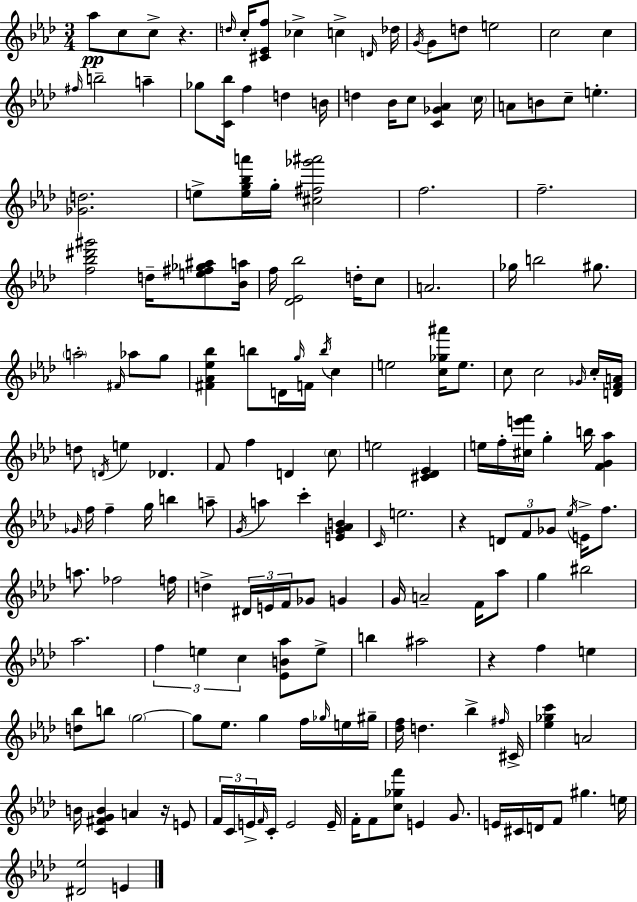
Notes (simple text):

Ab5/e C5/e C5/e R/q. {D5/s} C5/s [C#4,Eb4,F5]/e Cb5/q C5/q {D4/s} Db5/s {G4/s} G4/e D5/e E5/h C5/h C5/q {F#5/s} B5/h A5/q Gb5/e [C4,Bb5]/s F5/q D5/q B4/s D5/q Bb4/s C5/e [C4,Gb4,Ab4]/q C5/s A4/e B4/e C5/e E5/q. [Gb4,D5]/h. E5/e [E5,G5,Bb5,A6]/s G5/s [C#5,F#5,Gb6,A#6]/h F5/h. F5/h. [F5,Bb5,D#6,G#6]/h D5/s [E5,F#5,Gb5,A#5]/e [Bb4,A5]/s F5/s [Db4,Eb4,Bb5]/h D5/s C5/e A4/h. Gb5/s B5/h G#5/e. A5/h {F#4/s} Ab5/e G5/e [F#4,Ab4,Eb5,Bb5]/q B5/e D4/s {G5/s} F4/s {B5/s} C5/q E5/h [C5,Gb5,A#6]/s E5/e. C5/e C5/h {Gb4/s} C5/s [D4,F4,A4]/s D5/e {D4/s} E5/q Db4/q. F4/e F5/q D4/q C5/e E5/h [C#4,Db4,Eb4]/q E5/s F5/s [C#5,E6,F6]/s G5/q B5/s [F4,G4,Ab5]/q {Gb4/s} F5/s F5/q G5/s B5/q A5/e {G4/s} A5/q C6/q [E4,G4,Ab4,B4]/q {C4/s} E5/h. R/q 3(D4/e F4/e Gb4/e) {Eb5/s} E4/s F5/e. A5/e. Fb5/h F5/s D5/q 3(D#4/s E4/s F4/s) Gb4/e G4/q G4/s A4/h F4/s Ab5/e G5/q B#5/h Ab5/h. 3(F5/q E5/q C5/q) [Eb4,B4,Ab5]/e E5/e B5/q A#5/h R/q F5/q E5/q [D5,Bb5]/e B5/e G5/h G5/e Eb5/e. G5/q F5/s {Gb5/s} E5/s G#5/s [Db5,F5]/s D5/q. Bb5/q {F#5/s} C#4/s [Eb5,Gb5,C6]/q A4/h B4/s [C4,F#4,G4,B4]/q A4/q R/s E4/e 3(F4/s C4/s E4/s) {F4/s} C4/s E4/h E4/s F4/s F4/e [C5,Gb5,F6]/e E4/q G4/e. E4/s C#4/s D4/s F4/e G#5/q. E5/s [D#4,Eb5]/h E4/q